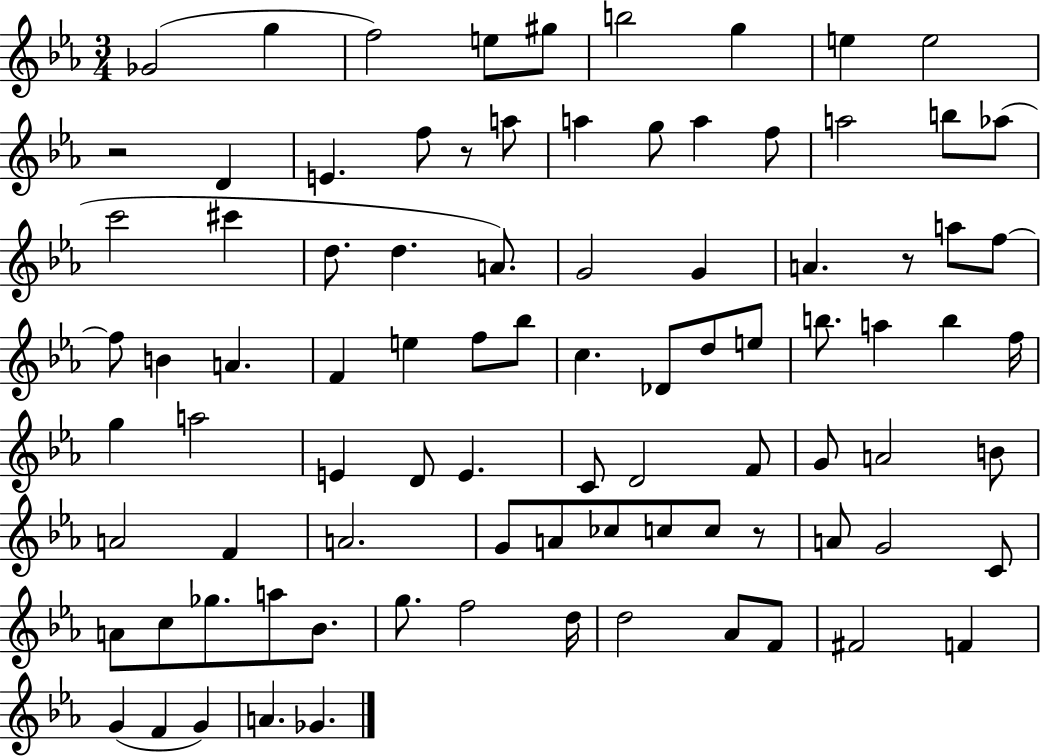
Gb4/h G5/q F5/h E5/e G#5/e B5/h G5/q E5/q E5/h R/h D4/q E4/q. F5/e R/e A5/e A5/q G5/e A5/q F5/e A5/h B5/e Ab5/e C6/h C#6/q D5/e. D5/q. A4/e. G4/h G4/q A4/q. R/e A5/e F5/e F5/e B4/q A4/q. F4/q E5/q F5/e Bb5/e C5/q. Db4/e D5/e E5/e B5/e. A5/q B5/q F5/s G5/q A5/h E4/q D4/e E4/q. C4/e D4/h F4/e G4/e A4/h B4/e A4/h F4/q A4/h. G4/e A4/e Cb5/e C5/e C5/e R/e A4/e G4/h C4/e A4/e C5/e Gb5/e. A5/e Bb4/e. G5/e. F5/h D5/s D5/h Ab4/e F4/e F#4/h F4/q G4/q F4/q G4/q A4/q. Gb4/q.